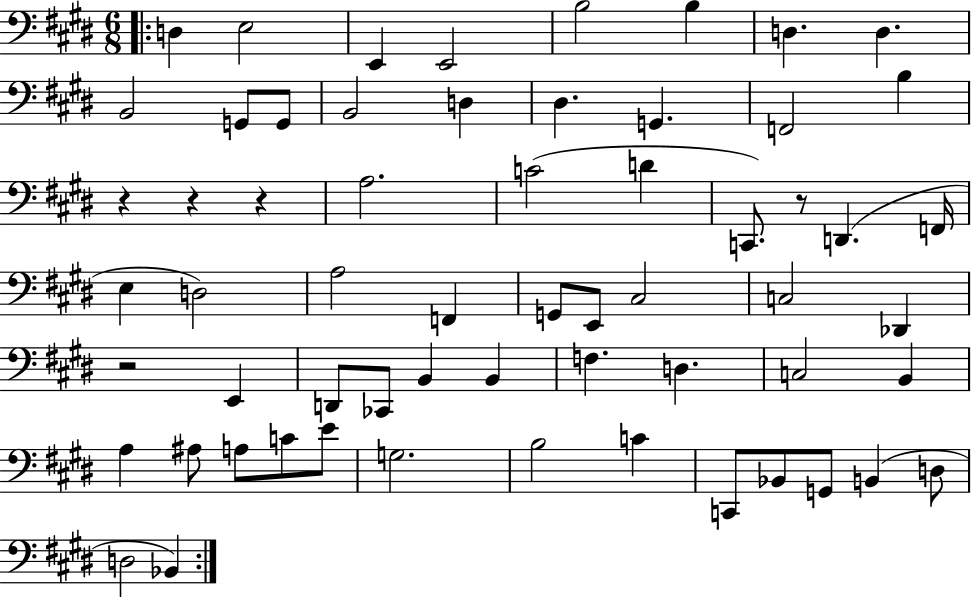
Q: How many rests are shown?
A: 5